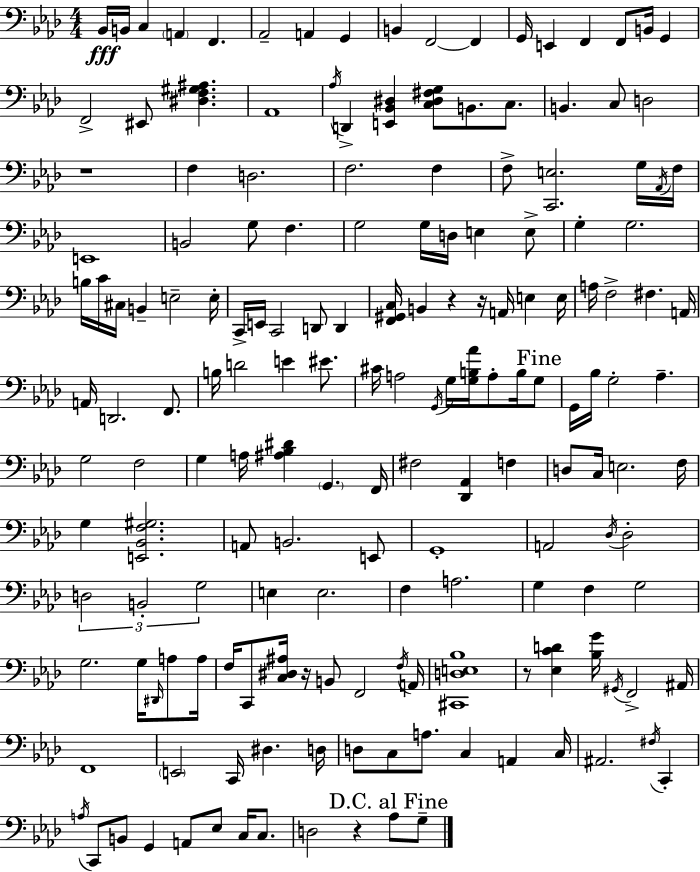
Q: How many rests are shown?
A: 6